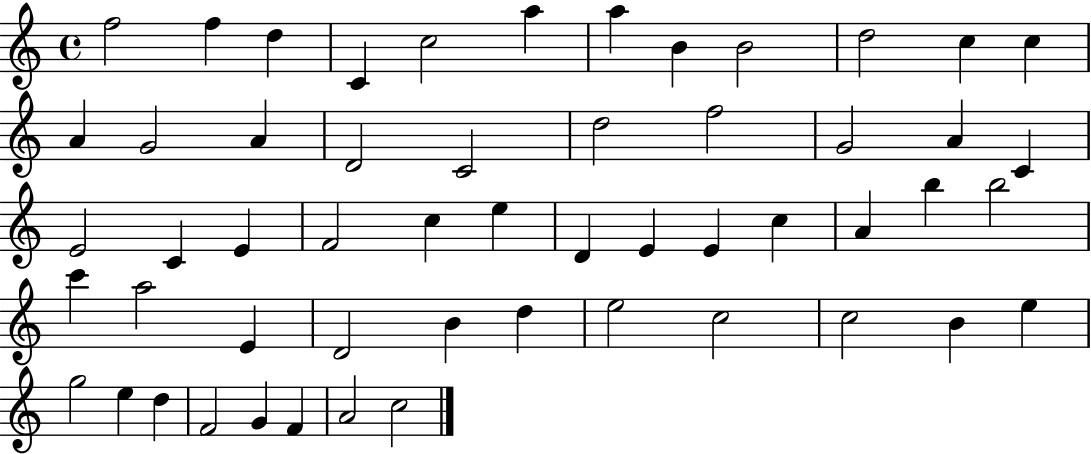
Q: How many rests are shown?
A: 0